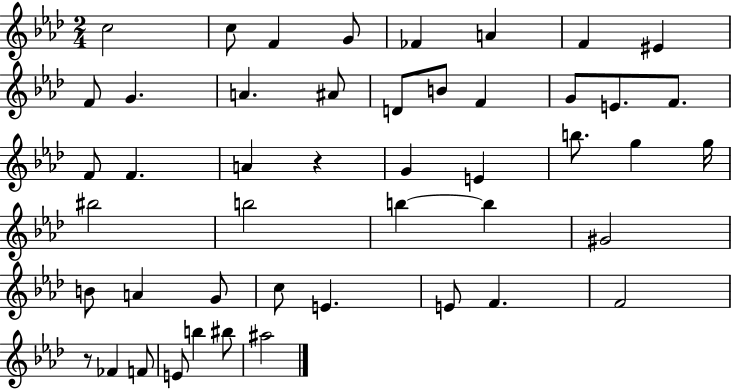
{
  \clef treble
  \numericTimeSignature
  \time 2/4
  \key aes \major
  c''2 | c''8 f'4 g'8 | fes'4 a'4 | f'4 eis'4 | \break f'8 g'4. | a'4. ais'8 | d'8 b'8 f'4 | g'8 e'8. f'8. | \break f'8 f'4. | a'4 r4 | g'4 e'4 | b''8. g''4 g''16 | \break bis''2 | b''2 | b''4~ b''4 | gis'2 | \break b'8 a'4 g'8 | c''8 e'4. | e'8 f'4. | f'2 | \break r8 fes'4 f'8 | e'8 b''4 bis''8 | ais''2 | \bar "|."
}